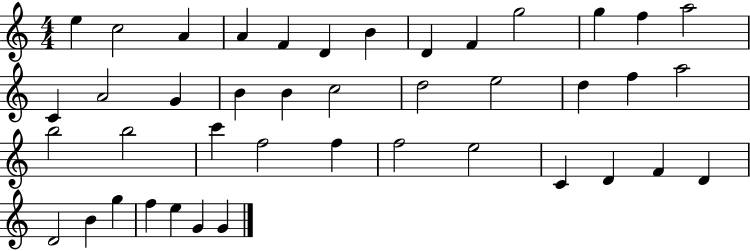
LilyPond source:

{
  \clef treble
  \numericTimeSignature
  \time 4/4
  \key c \major
  e''4 c''2 a'4 | a'4 f'4 d'4 b'4 | d'4 f'4 g''2 | g''4 f''4 a''2 | \break c'4 a'2 g'4 | b'4 b'4 c''2 | d''2 e''2 | d''4 f''4 a''2 | \break b''2 b''2 | c'''4 f''2 f''4 | f''2 e''2 | c'4 d'4 f'4 d'4 | \break d'2 b'4 g''4 | f''4 e''4 g'4 g'4 | \bar "|."
}